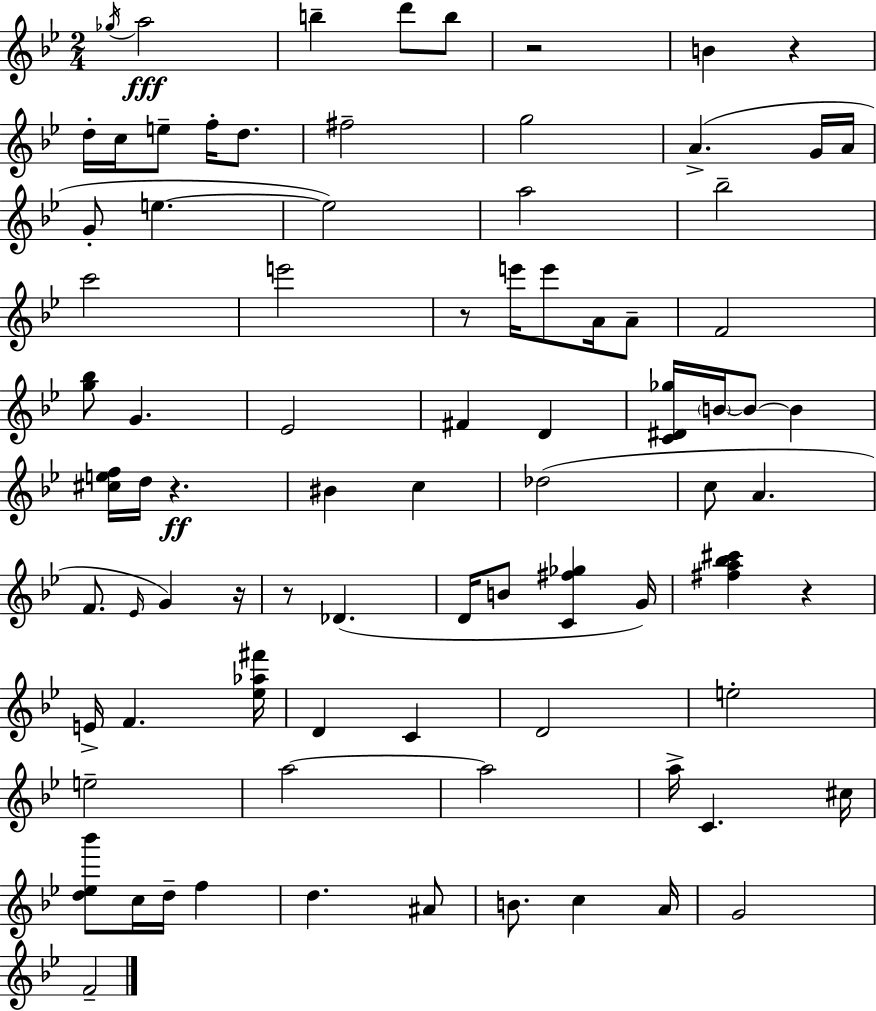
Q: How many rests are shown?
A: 7